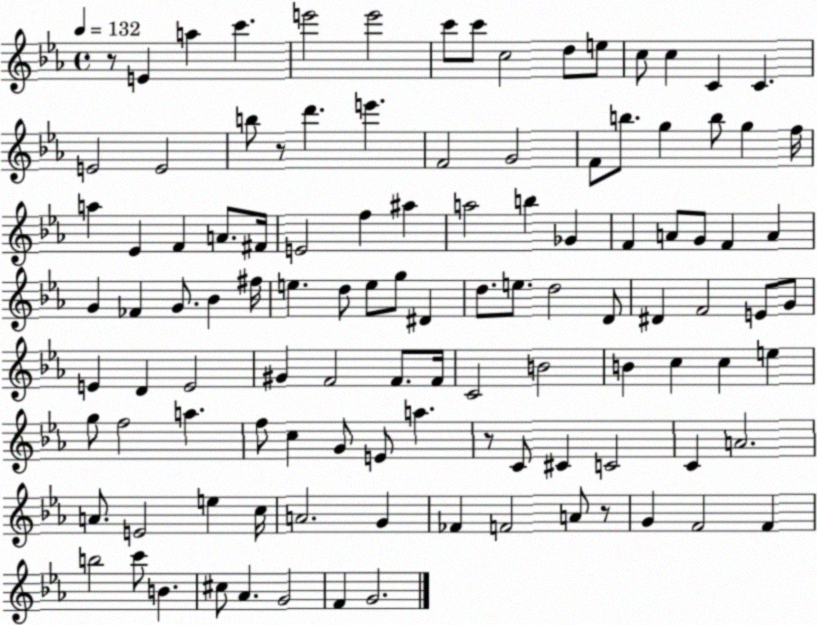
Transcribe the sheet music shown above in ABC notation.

X:1
T:
M:C
L:1/8
Q:1/4=132
K:Eb
z =E2 =a2 c'3 | =e'4 =e'4 | c' c' c4 d =e | c c2 C2 C3 |
=E4 =E4 | =b z d'3 =e'3 | F4 G4 | F =b3/2 g2 =b g2 f/2 |
=a2 E2 F2 =A3/2 ^F/2 | =E4 f2 ^a2 | =a4 =b2 _G2 | F2 =A G F2 =A2 |
G2 _F2 G3/2 B2 ^f/2 | =e3 d =e g ^D2 | d3/2 =e3/2 d4 D | ^D2 F4 =E G |
=E2 D2 =E4 | ^G2 F4 F3/2 F/2 | C4 =B4 | =B2 c2 c2 =e2 |
g f4 =a3 | f c2 G =E =a3 | z C ^C2 =C4 | C2 =A6 |
=A3/2 =E4 =e2 c/2 | =A6 G2 | _F2 =F4 =A z | G2 F4 F2 |
=b4 c' =B3 | ^c A3 G4 | F2 G6 |]